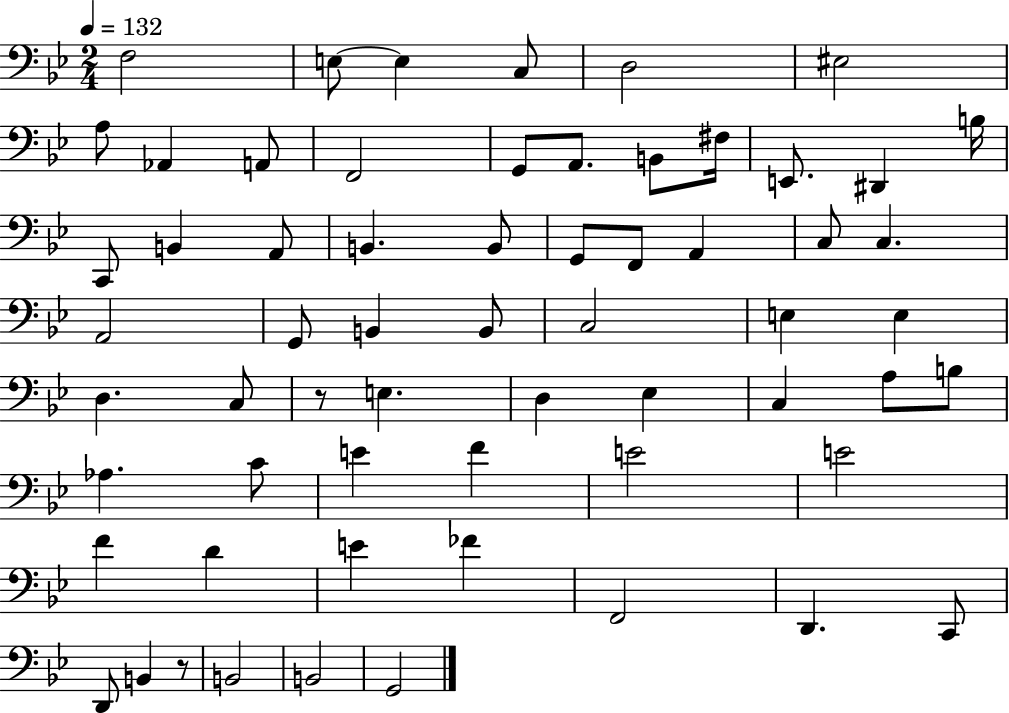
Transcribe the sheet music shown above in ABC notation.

X:1
T:
M:2/4
L:1/8
Q:1/4=132
K:Bb clef=bass
F,4 | =E,- =E,2 C, | D,4 | ^E,4 |
A, _A,,2 =A,, | F,,4 | G,, A,,3/2 =B,, ^F,/2 | =E,,3/2 ^D,,2 =B,/2 |
C,, =B,,2 A,, | =B,,3 =B,, | G,, F,, A,,2 | C, C,3 |
A,,4 | G,, =B,,2 =B,, | C,4 | =E,2 =E,2 |
D,3 C, | z =E,3 | D,2 E,2 | C,2 A, =B, |
_A,3 C | =E2 F2 | =E4 | =E4 |
F2 D2 | =E2 _F2 | F,,4 | D,,3 C,, |
D,, =B,,2 z | =B,,4 | =B,,4 | G,,4 |]